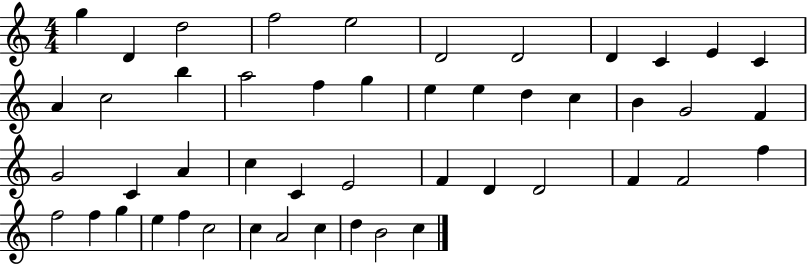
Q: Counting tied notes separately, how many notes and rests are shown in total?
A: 48